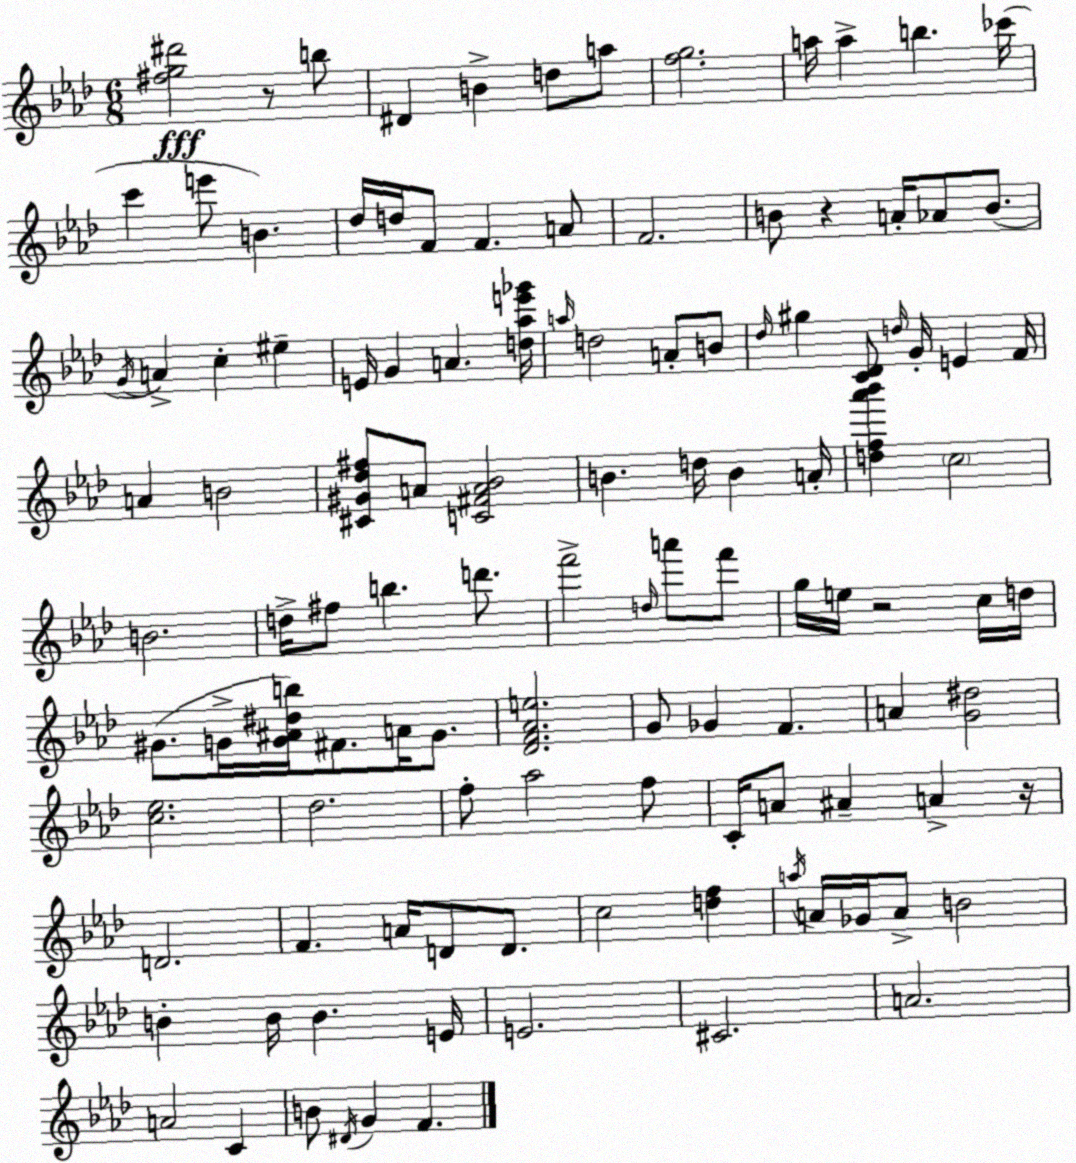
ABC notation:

X:1
T:
M:6/8
L:1/8
K:Ab
!fff![^fg^d']4 z =b | ^D2 !accent!=B2 =d =a | [fg]6 | =a/2 !accent!=a2 =b3 (_c'/2 |
c'2 =e' =B3) | d/2 =d/2 F F3 =A | F6 | =B z2 .=A/2 _A (=B3/2 |
{/G/2} !accent!=A2) .c2 !tenuto!^e2 | =E/2 G2 =A3 [=d_a=e'_g']/2 | {=a/2} =d4 .=A =B | {d/2} ^g2 [CD] {=d/2} .=G/2 =E2 F/2 |
=A2 =B4 | [^C^Gd^f] =A [=C^F=AB]4 | =B3 =d/2 =B2 .=A/2 | [=dfa'b']2 c4 |
=B6 | !accent!=d/2 ^f =b3 =d'3/2 | !accent!f'4 {=d/2} =a' f' | g/2 =e/2 z4 c/2 =d/2 |
(^G3/2 !accent!=G/2 [=G^A^d=b]/2) ^F3/2 =A/2 =G3/2 | [DFA=e]6 | G _G2 F3 | =A2 [G^d]4 |
[ce]6 | d6 | .f a4 f | .C/2 =A !tenuto!^A2 !accent!=A2 z/2 |
=D6 | F3 =A/2 =D =D3/2 | c4 [=df]2 | {/=a/2} =A/2 _G/2 !accent!=A =B4 |
.=B2 =B/2 =B3 =E/2 | =E6 | ^C6 | =A6 |
=A4 C2 | =B {/^D/2} G2 F3 |]